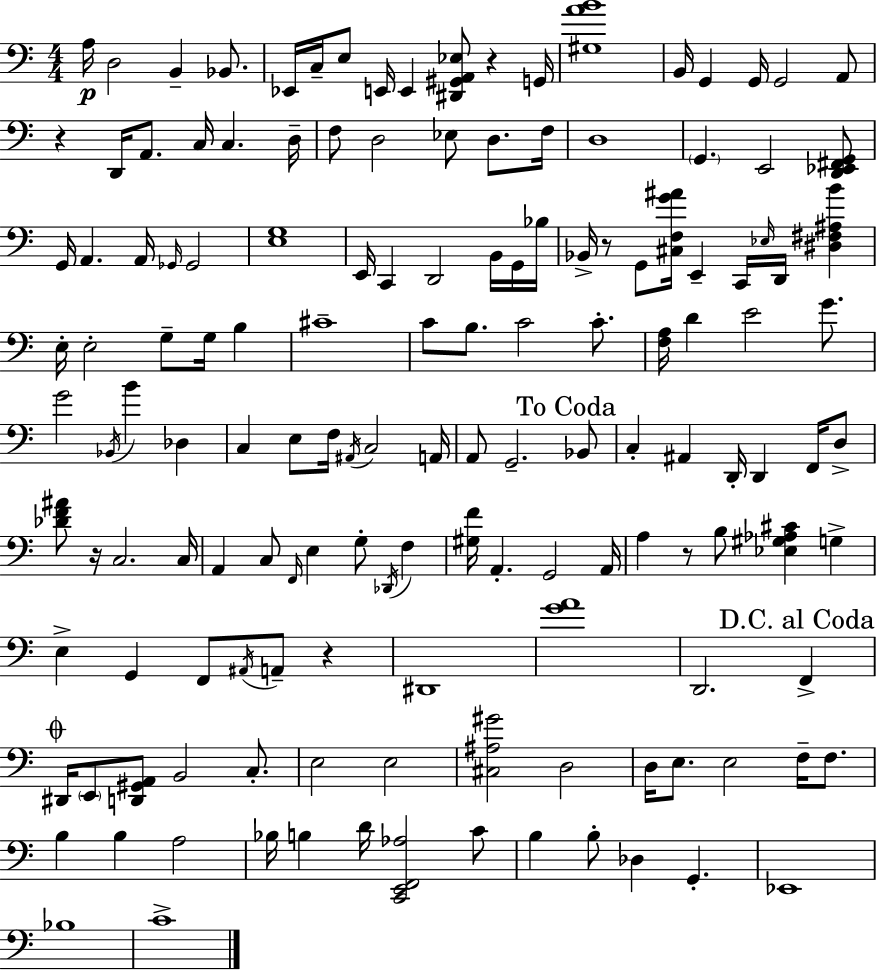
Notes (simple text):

A3/s D3/h B2/q Bb2/e. Eb2/s C3/s E3/e E2/s E2/q [D#2,G#2,A2,Eb3]/e R/q G2/s [G#3,A4,B4]/w B2/s G2/q G2/s G2/h A2/e R/q D2/s A2/e. C3/s C3/q. D3/s F3/e D3/h Eb3/e D3/e. F3/s D3/w G2/q. E2/h [D2,Eb2,F#2,G2]/e G2/s A2/q. A2/s {Gb2/s} Gb2/h [E3,G3]/w E2/s C2/q D2/h B2/s G2/s Bb3/s Bb2/s R/e G2/e [C#3,F3,G4,A#4]/s E2/q C2/s {Eb3/s} D2/s [D#3,F#3,A#3,B4]/q E3/s E3/h G3/e G3/s B3/q C#4/w C4/e B3/e. C4/h C4/e. [F3,A3]/s D4/q E4/h G4/e. G4/h {Bb2/s} B4/q Db3/q C3/q E3/e F3/s {A#2/s} C3/h A2/s A2/e G2/h. Bb2/e C3/q A#2/q D2/s D2/q F2/s D3/e [Db4,F4,A#4]/e R/s C3/h. C3/s A2/q C3/e {F2/s} E3/q G3/e {Db2/s} F3/q [G#3,F4]/s A2/q. G2/h A2/s A3/q R/e B3/e [Eb3,G#3,Ab3,C#4]/q G3/q E3/q G2/q F2/e {A#2/s} A2/e R/q D#2/w [G4,A4]/w D2/h. F2/q D#2/s E2/e [D2,G#2,A2]/e B2/h C3/e. E3/h E3/h [C#3,A#3,G#4]/h D3/h D3/s E3/e. E3/h F3/s F3/e. B3/q B3/q A3/h Bb3/s B3/q D4/s [C2,E2,F2,Ab3]/h C4/e B3/q B3/e Db3/q G2/q. Eb2/w Bb3/w C4/w